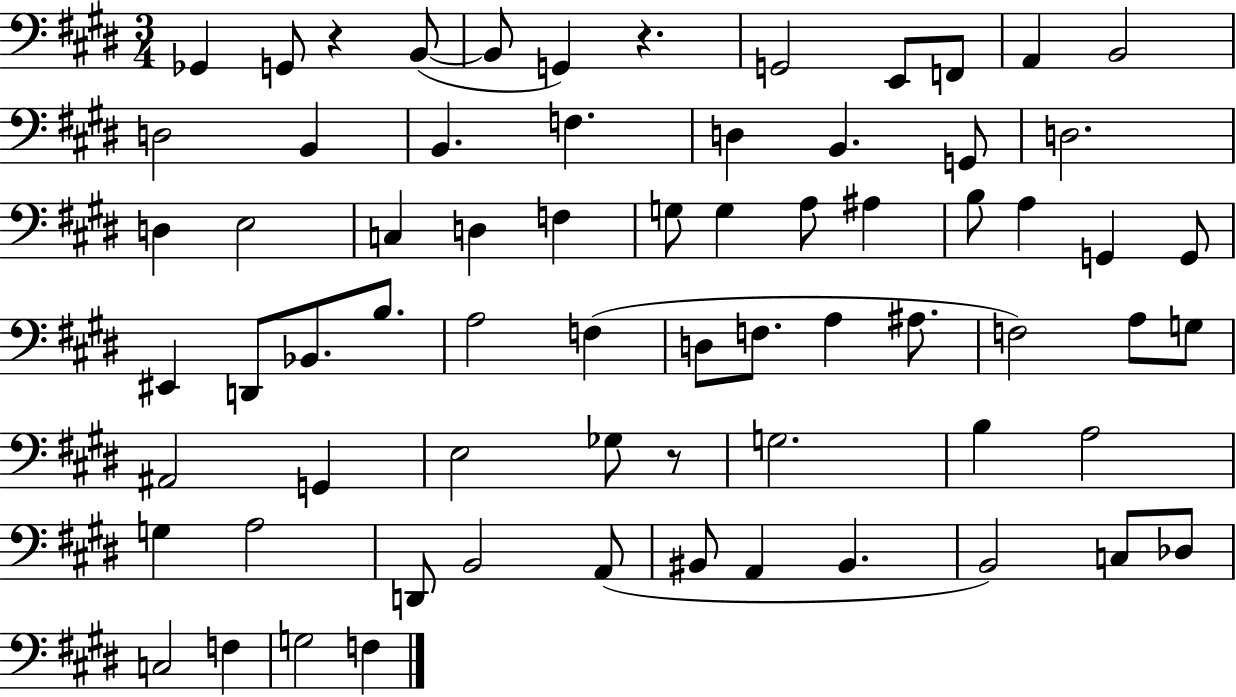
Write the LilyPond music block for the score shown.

{
  \clef bass
  \numericTimeSignature
  \time 3/4
  \key e \major
  ges,4 g,8 r4 b,8~( | b,8 g,4) r4. | g,2 e,8 f,8 | a,4 b,2 | \break d2 b,4 | b,4. f4. | d4 b,4. g,8 | d2. | \break d4 e2 | c4 d4 f4 | g8 g4 a8 ais4 | b8 a4 g,4 g,8 | \break eis,4 d,8 bes,8. b8. | a2 f4( | d8 f8. a4 ais8. | f2) a8 g8 | \break ais,2 g,4 | e2 ges8 r8 | g2. | b4 a2 | \break g4 a2 | d,8 b,2 a,8( | bis,8 a,4 bis,4. | b,2) c8 des8 | \break c2 f4 | g2 f4 | \bar "|."
}